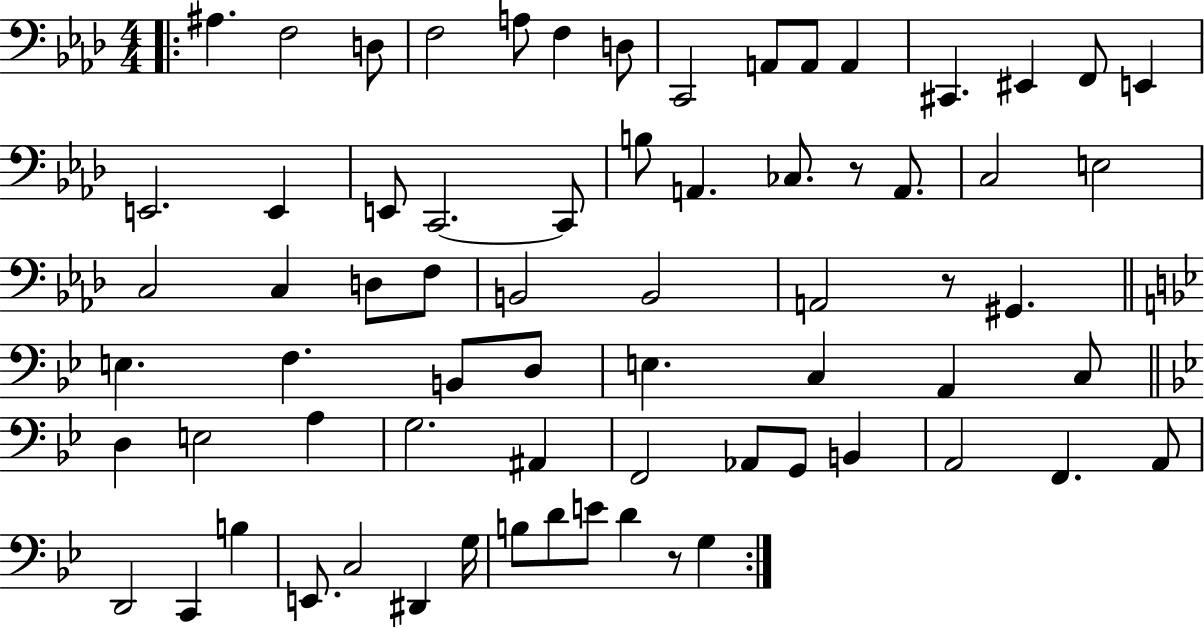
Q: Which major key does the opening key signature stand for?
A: Ab major